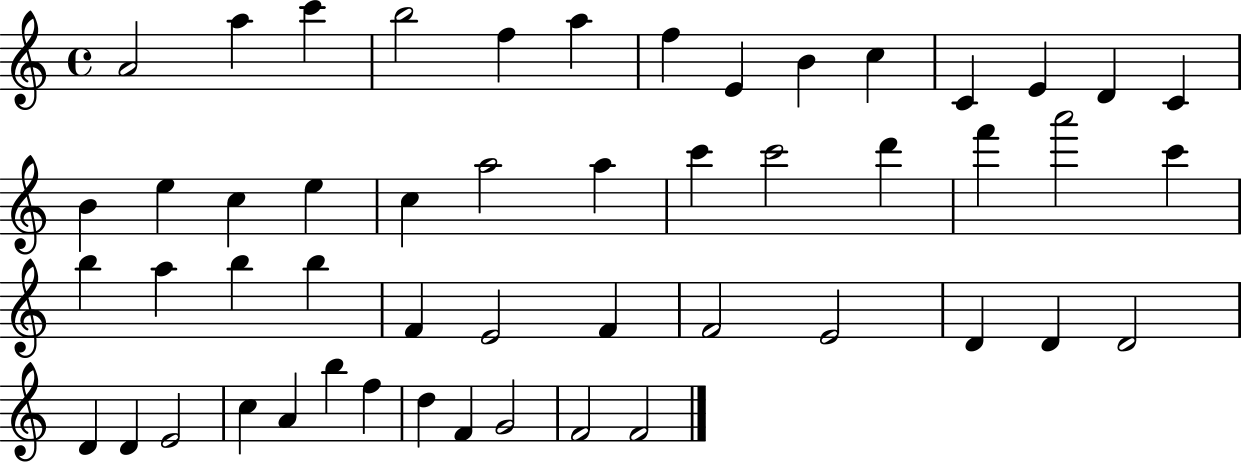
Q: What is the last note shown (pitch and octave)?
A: F4